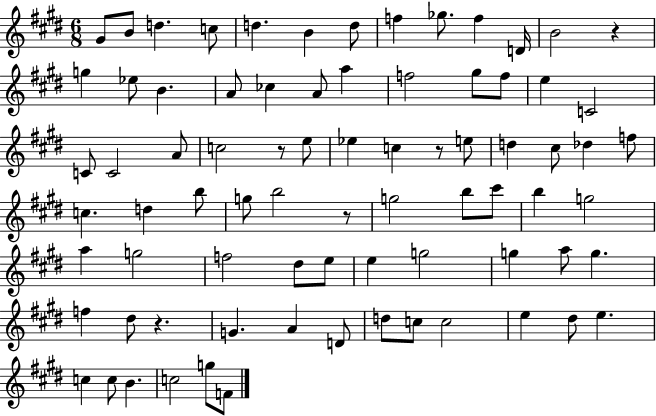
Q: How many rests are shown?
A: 5